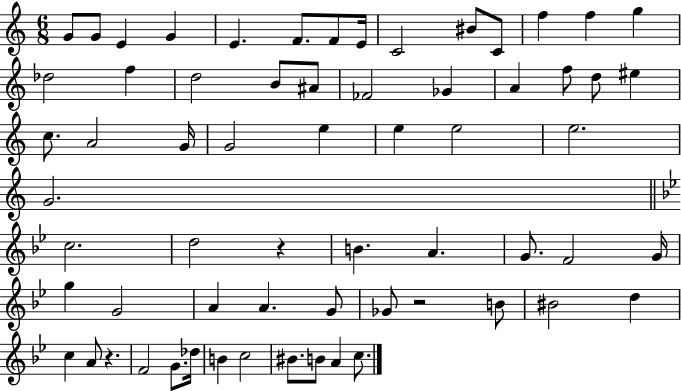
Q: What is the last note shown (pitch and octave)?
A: C5